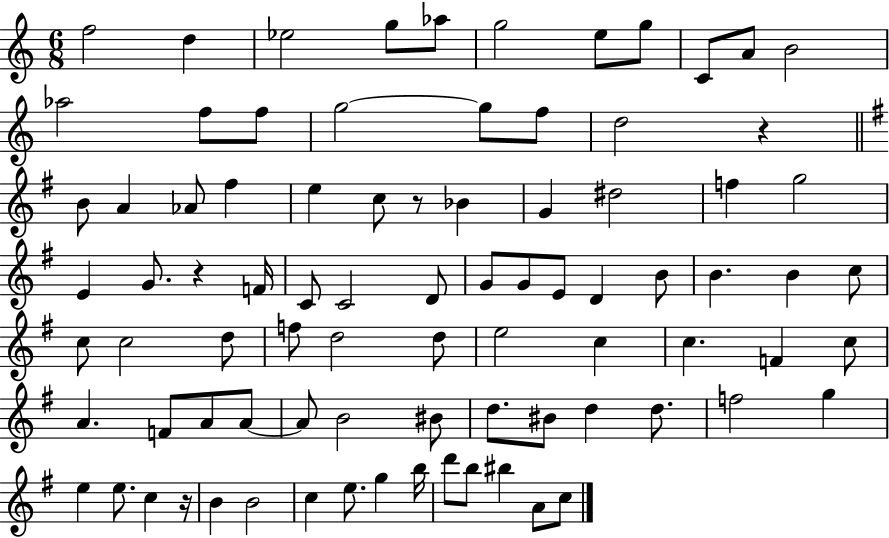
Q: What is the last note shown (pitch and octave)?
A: C5